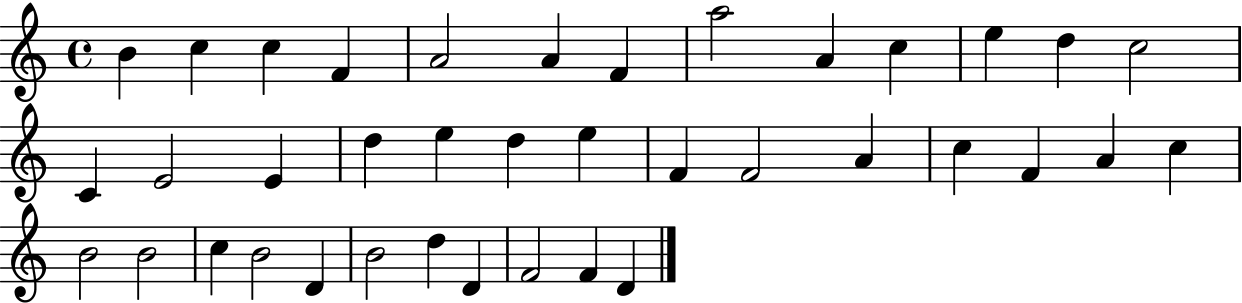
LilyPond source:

{
  \clef treble
  \time 4/4
  \defaultTimeSignature
  \key c \major
  b'4 c''4 c''4 f'4 | a'2 a'4 f'4 | a''2 a'4 c''4 | e''4 d''4 c''2 | \break c'4 e'2 e'4 | d''4 e''4 d''4 e''4 | f'4 f'2 a'4 | c''4 f'4 a'4 c''4 | \break b'2 b'2 | c''4 b'2 d'4 | b'2 d''4 d'4 | f'2 f'4 d'4 | \break \bar "|."
}